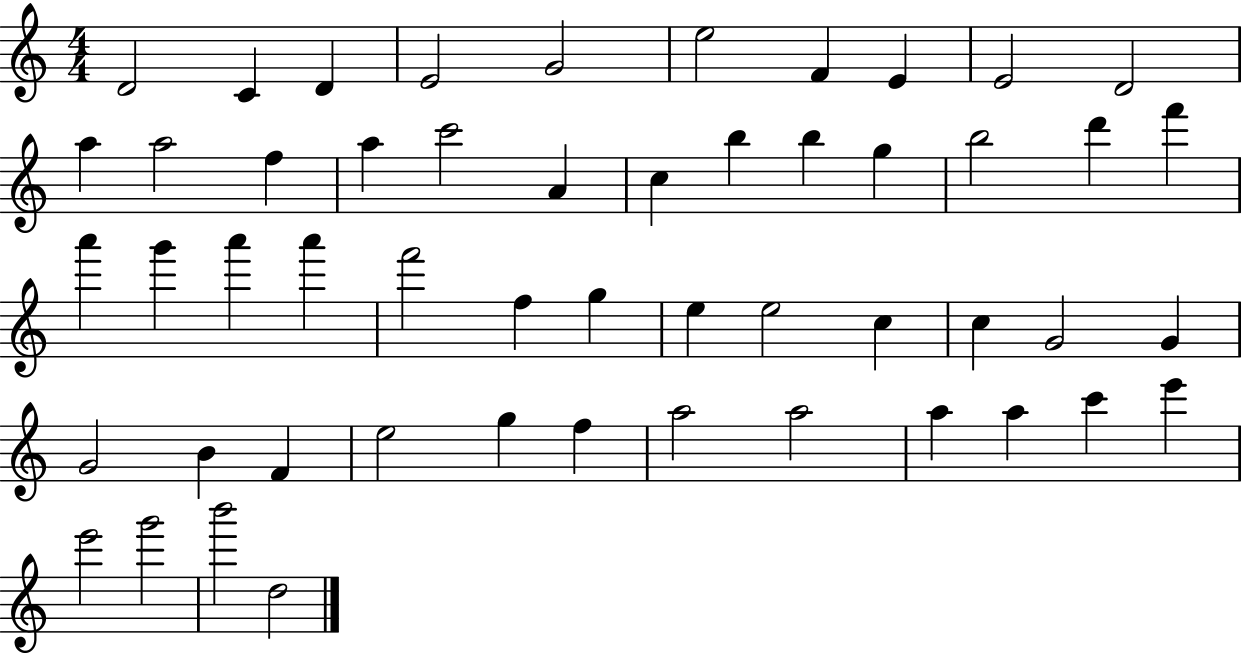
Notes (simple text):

D4/h C4/q D4/q E4/h G4/h E5/h F4/q E4/q E4/h D4/h A5/q A5/h F5/q A5/q C6/h A4/q C5/q B5/q B5/q G5/q B5/h D6/q F6/q A6/q G6/q A6/q A6/q F6/h F5/q G5/q E5/q E5/h C5/q C5/q G4/h G4/q G4/h B4/q F4/q E5/h G5/q F5/q A5/h A5/h A5/q A5/q C6/q E6/q E6/h G6/h B6/h D5/h